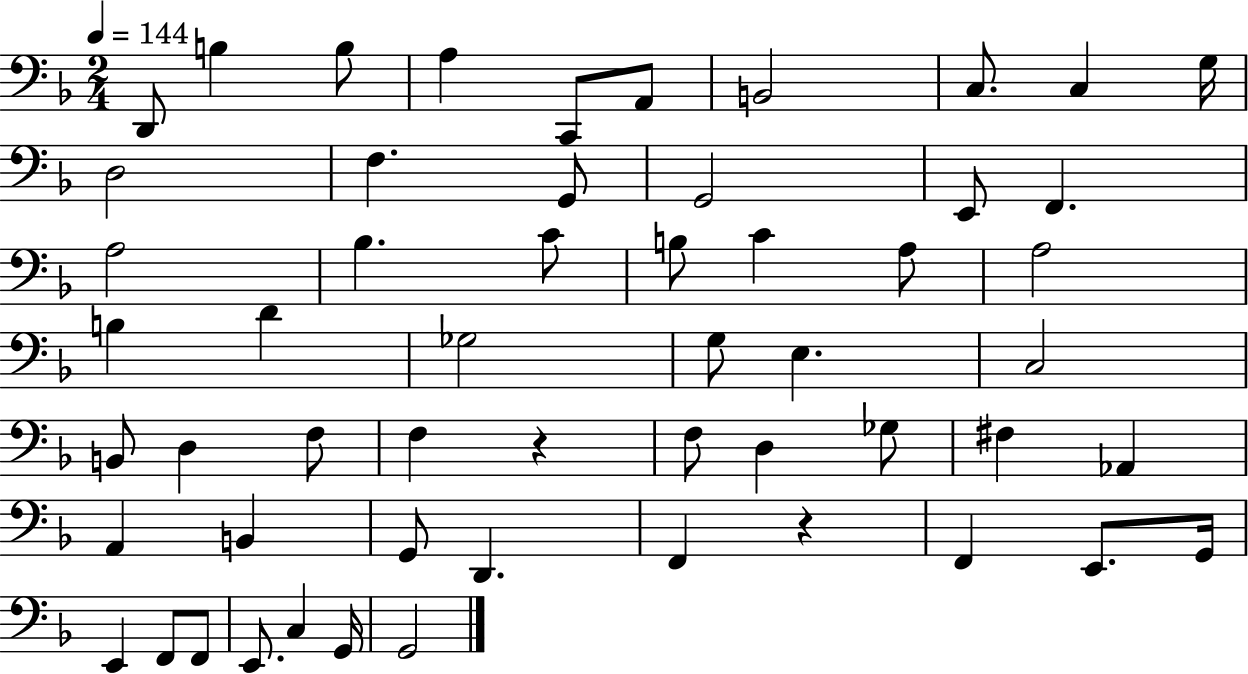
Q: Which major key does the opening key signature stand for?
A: F major